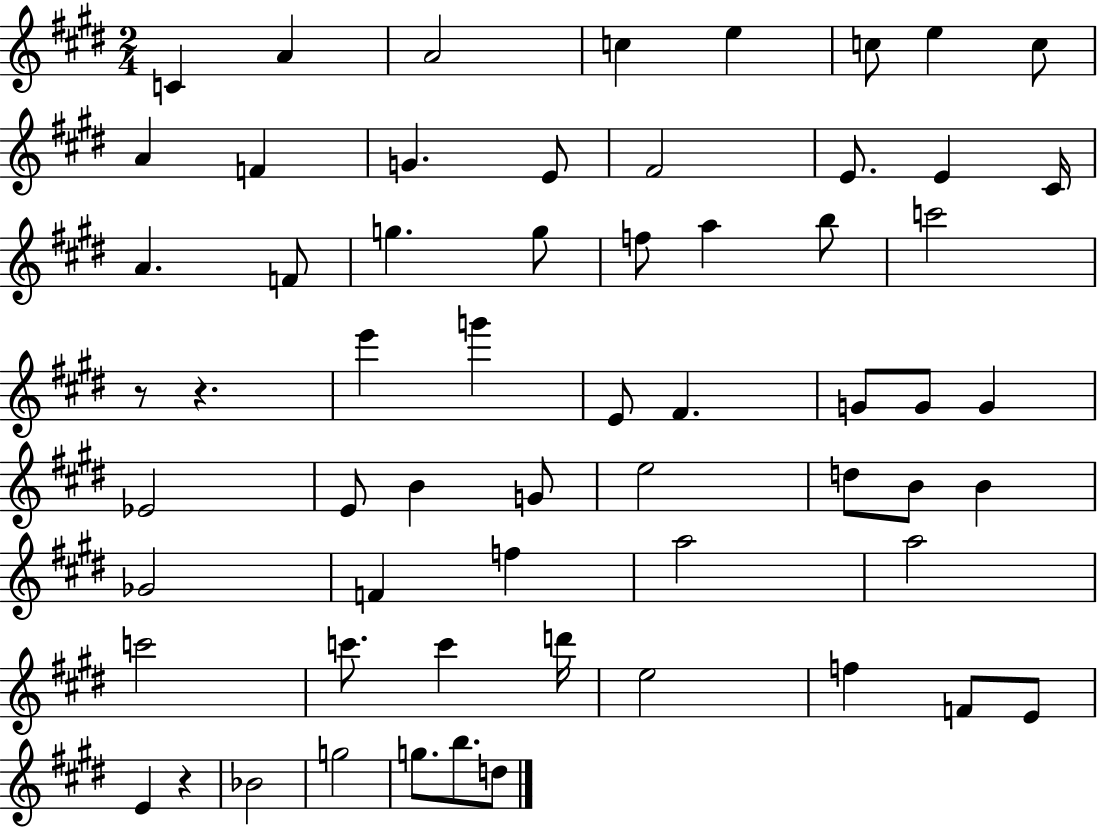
{
  \clef treble
  \numericTimeSignature
  \time 2/4
  \key e \major
  c'4 a'4 | a'2 | c''4 e''4 | c''8 e''4 c''8 | \break a'4 f'4 | g'4. e'8 | fis'2 | e'8. e'4 cis'16 | \break a'4. f'8 | g''4. g''8 | f''8 a''4 b''8 | c'''2 | \break r8 r4. | e'''4 g'''4 | e'8 fis'4. | g'8 g'8 g'4 | \break ees'2 | e'8 b'4 g'8 | e''2 | d''8 b'8 b'4 | \break ges'2 | f'4 f''4 | a''2 | a''2 | \break c'''2 | c'''8. c'''4 d'''16 | e''2 | f''4 f'8 e'8 | \break e'4 r4 | bes'2 | g''2 | g''8. b''8. d''8 | \break \bar "|."
}